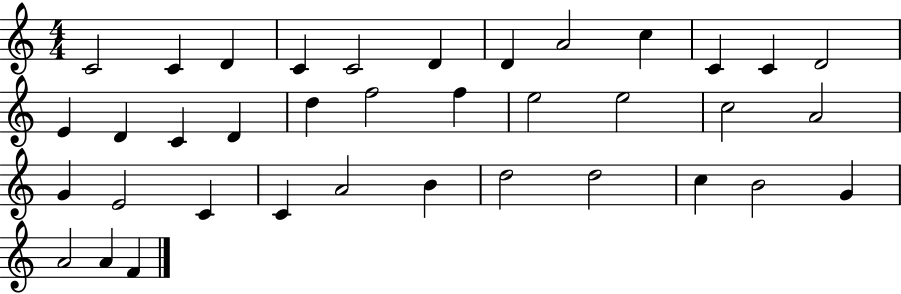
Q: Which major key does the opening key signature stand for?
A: C major